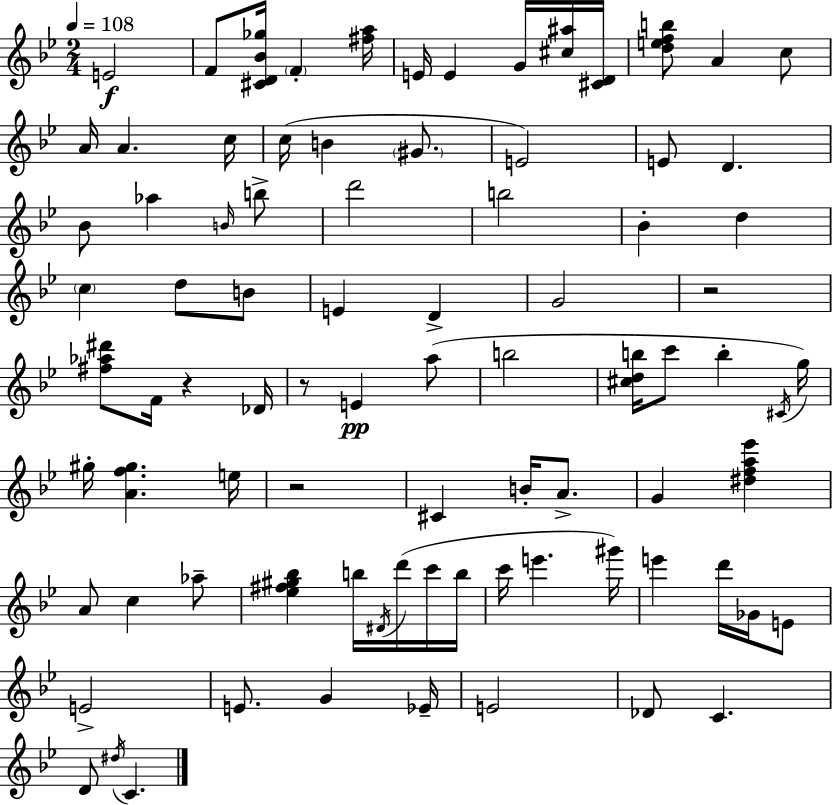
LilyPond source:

{
  \clef treble
  \numericTimeSignature
  \time 2/4
  \key g \minor
  \tempo 4 = 108
  e'2\f | f'8 <cis' d' bes' ges''>16 \parenthesize f'4-. <fis'' a''>16 | e'16 e'4 g'16 <cis'' ais''>16 <cis' d'>16 | <d'' e'' f'' b''>8 a'4 c''8 | \break a'16 a'4. c''16 | c''16( b'4 \parenthesize gis'8. | e'2) | e'8 d'4. | \break bes'8 aes''4 \grace { b'16 } b''8-> | d'''2 | b''2 | bes'4-. d''4 | \break \parenthesize c''4 d''8 b'8 | e'4 d'4-> | g'2 | r2 | \break <fis'' aes'' dis'''>8 f'16 r4 des'16 | r8 e'4\pp a''8( | b''2 | <cis'' d'' b''>16 c'''8 b''4-. \acciaccatura { cis'16 }) g''16 | \break gis''16-. <a' f'' gis''>4. e''16 | r2 | cis'4 b'16-. a'8.-> | g'4 <dis'' f'' a'' ees'''>4 | \break a'8 c''4 aes''8-- | <ees'' fis'' gis'' bes''>4 b''16 \acciaccatura { dis'16 } d'''16( c'''16 b''16 | c'''16 e'''4. gis'''16) | e'''4 d'''16 ges'16 e'8 | \break e'2-> | e'8. g'4 ees'16-- | e'2 | des'8 c'4. | \break d'8 \acciaccatura { dis''16 } c'4. | \bar "|."
}